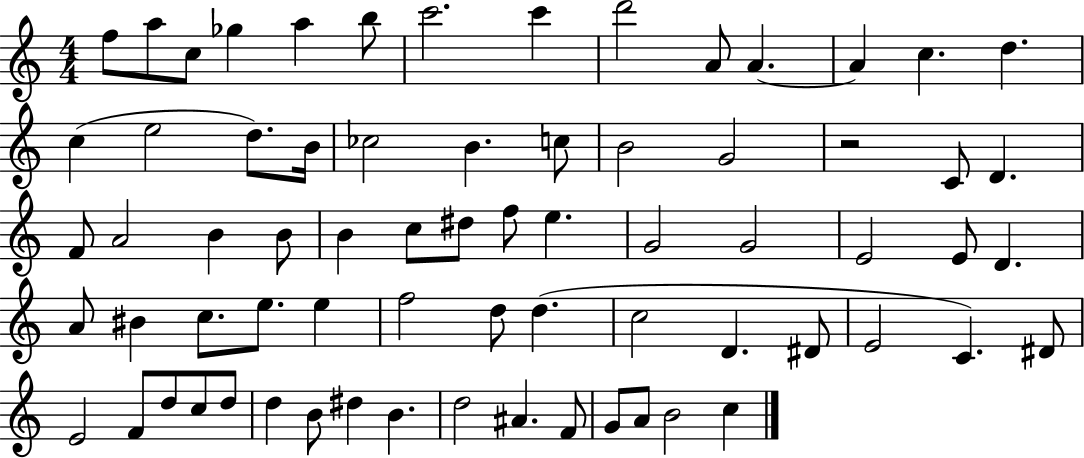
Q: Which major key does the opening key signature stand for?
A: C major